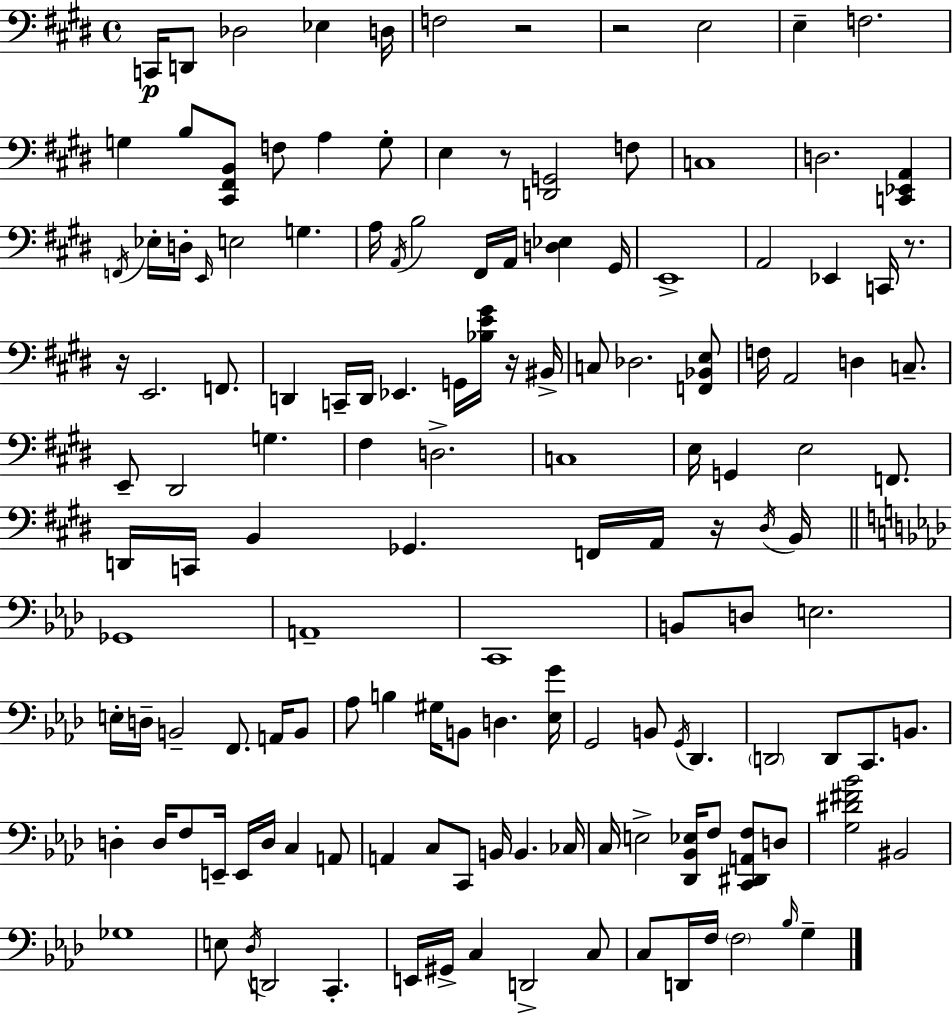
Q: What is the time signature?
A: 4/4